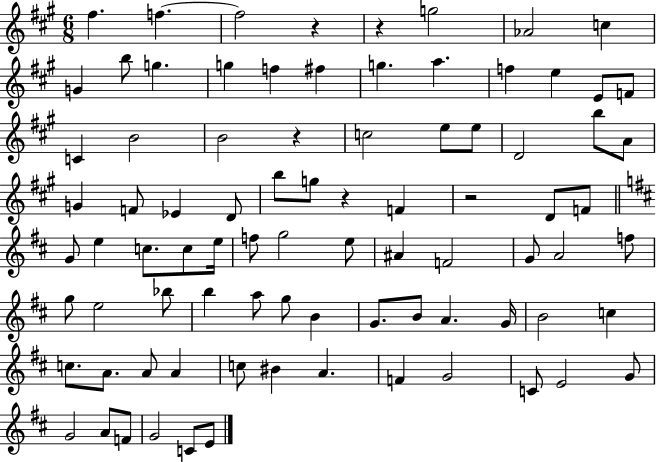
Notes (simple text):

F#5/q. F5/q. F5/h R/q R/q G5/h Ab4/h C5/q G4/q B5/e G5/q. G5/q F5/q F#5/q G5/q. A5/q. F5/q E5/q E4/e F4/e C4/q B4/h B4/h R/q C5/h E5/e E5/e D4/h B5/e A4/e G4/q F4/e Eb4/q D4/e B5/e G5/e R/q F4/q R/h D4/e F4/e G4/e E5/q C5/e. C5/e E5/s F5/e G5/h E5/e A#4/q F4/h G4/e A4/h F5/e G5/e E5/h Bb5/e B5/q A5/e G5/e B4/q G4/e. B4/e A4/q. G4/s B4/h C5/q C5/e. A4/e. A4/e A4/q C5/e B#4/q A4/q. F4/q G4/h C4/e E4/h G4/e G4/h A4/e F4/e G4/h C4/e E4/e